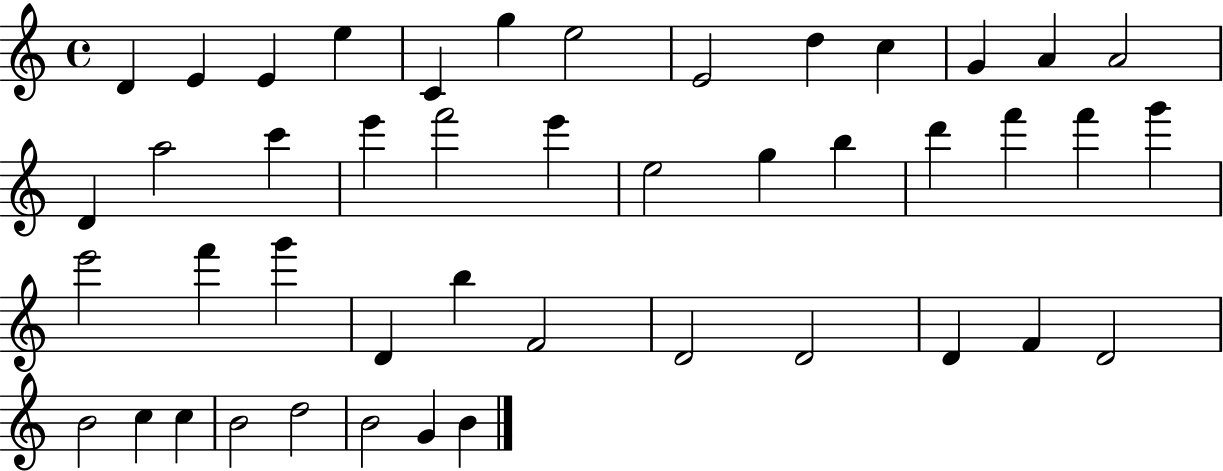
X:1
T:
M:C
L:1/8
K:C
D2 E2 E2 e2 | C2 g2 e4 | E4 d2 c2 | G2 A2 A4 |
D2 a4 c'2 | e'2 f'4 e'2 | e4 g2 b2 | d'2 f'2 f'2 g'2 |
e'4 f'2 g'2 | D2 b2 F4 | D4 D4 | D2 F2 D4 |
B4 c2 c2 | B4 d4 | B4 G2 B2 |]